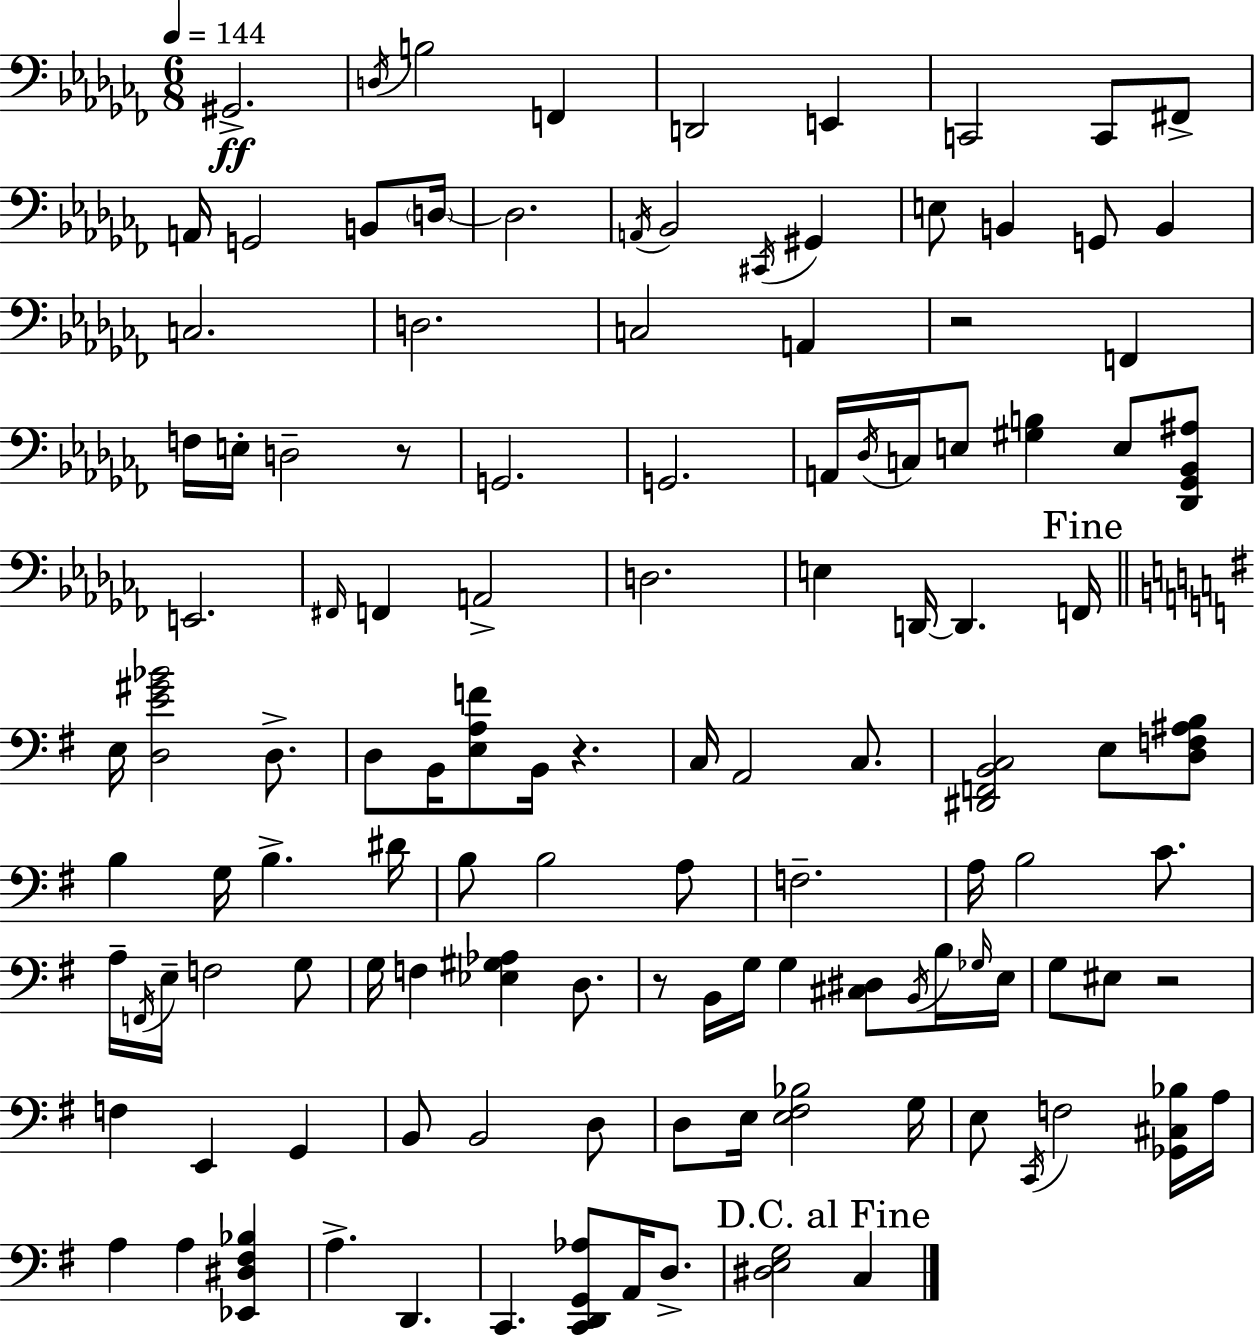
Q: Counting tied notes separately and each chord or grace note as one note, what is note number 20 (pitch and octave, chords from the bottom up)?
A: B2